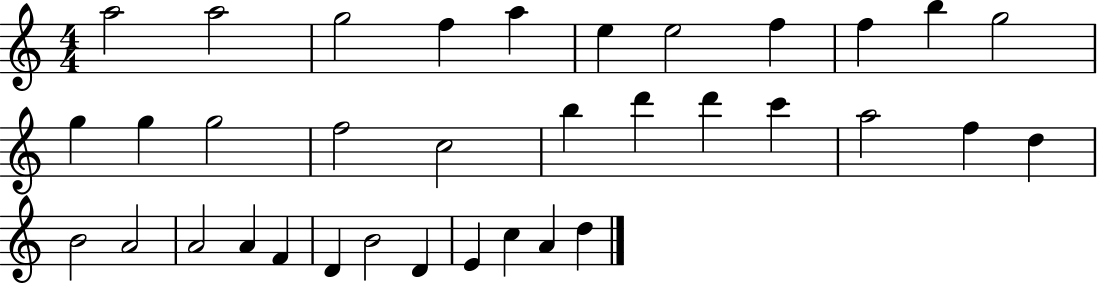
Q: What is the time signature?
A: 4/4